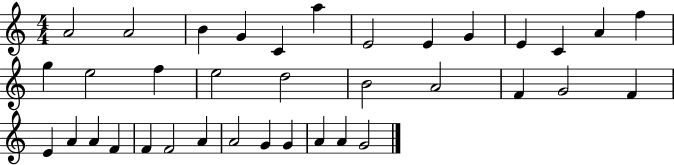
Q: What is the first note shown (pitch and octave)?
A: A4